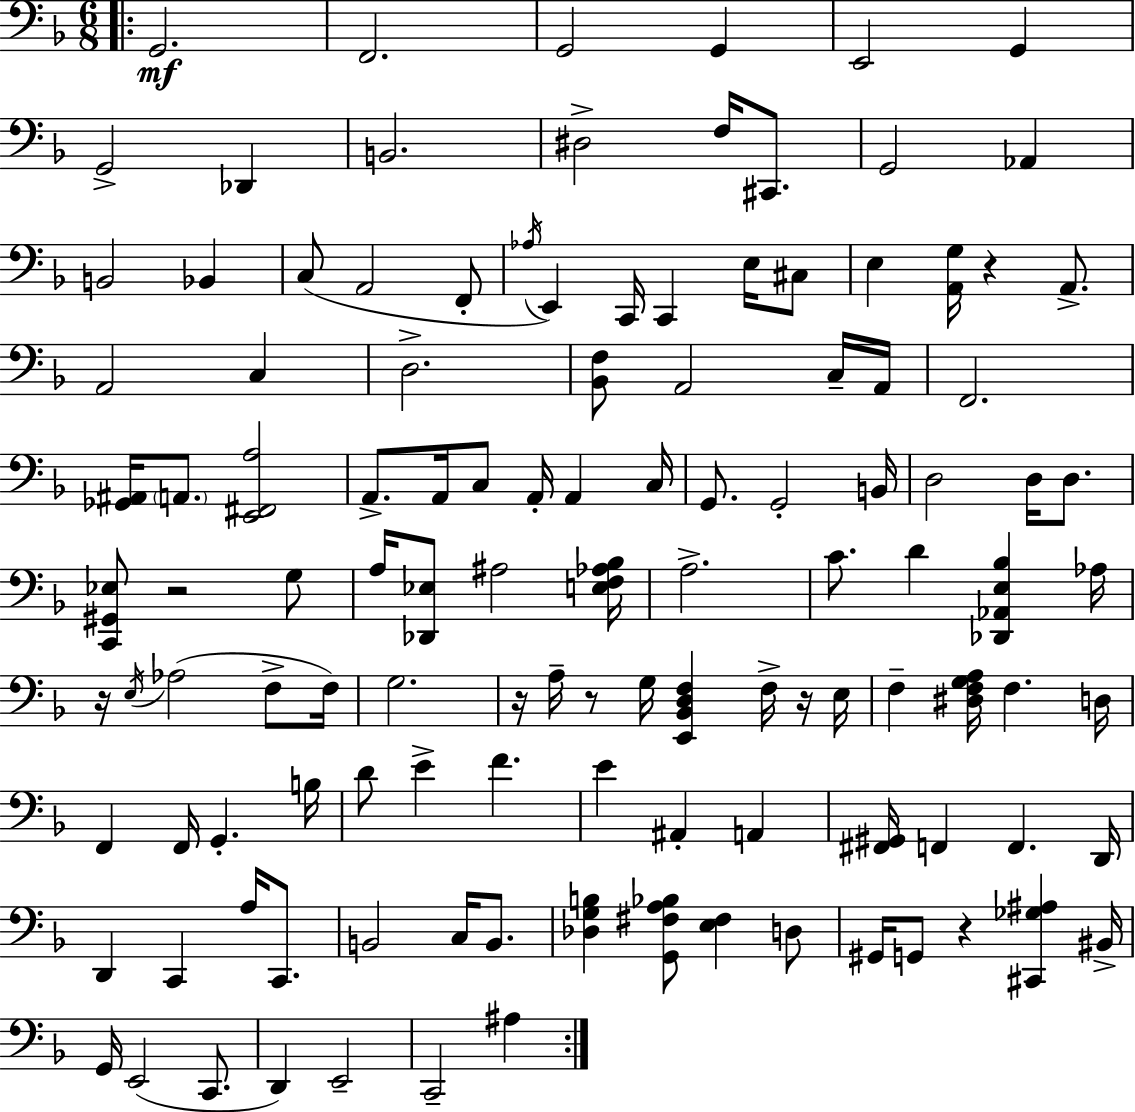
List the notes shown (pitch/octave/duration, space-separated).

G2/h. F2/h. G2/h G2/q E2/h G2/q G2/h Db2/q B2/h. D#3/h F3/s C#2/e. G2/h Ab2/q B2/h Bb2/q C3/e A2/h F2/e {Ab3/s} E2/q C2/s C2/q E3/s C#3/e E3/q [A2,G3]/s R/q A2/e. A2/h C3/q D3/h. [Bb2,F3]/e A2/h C3/s A2/s F2/h. [Gb2,A#2]/s A2/e. [E2,F#2,A3]/h A2/e. A2/s C3/e A2/s A2/q C3/s G2/e. G2/h B2/s D3/h D3/s D3/e. [C2,G#2,Eb3]/e R/h G3/e A3/s [Db2,Eb3]/e A#3/h [E3,F3,Ab3,Bb3]/s A3/h. C4/e. D4/q [Db2,Ab2,E3,Bb3]/q Ab3/s R/s {E3/s} Ab3/h F3/e F3/s G3/h. R/s A3/s R/e G3/s [E2,Bb2,D3,F3]/q F3/s R/s E3/s F3/q [D#3,F3,G3,A3]/s F3/q. D3/s F2/q F2/s G2/q. B3/s D4/e E4/q F4/q. E4/q A#2/q A2/q [F#2,G#2]/s F2/q F2/q. D2/s D2/q C2/q A3/s C2/e. B2/h C3/s B2/e. [Db3,G3,B3]/q [G2,F#3,A3,Bb3]/e [E3,F#3]/q D3/e G#2/s G2/e R/q [C#2,Gb3,A#3]/q B#2/s G2/s E2/h C2/e. D2/q E2/h C2/h A#3/q